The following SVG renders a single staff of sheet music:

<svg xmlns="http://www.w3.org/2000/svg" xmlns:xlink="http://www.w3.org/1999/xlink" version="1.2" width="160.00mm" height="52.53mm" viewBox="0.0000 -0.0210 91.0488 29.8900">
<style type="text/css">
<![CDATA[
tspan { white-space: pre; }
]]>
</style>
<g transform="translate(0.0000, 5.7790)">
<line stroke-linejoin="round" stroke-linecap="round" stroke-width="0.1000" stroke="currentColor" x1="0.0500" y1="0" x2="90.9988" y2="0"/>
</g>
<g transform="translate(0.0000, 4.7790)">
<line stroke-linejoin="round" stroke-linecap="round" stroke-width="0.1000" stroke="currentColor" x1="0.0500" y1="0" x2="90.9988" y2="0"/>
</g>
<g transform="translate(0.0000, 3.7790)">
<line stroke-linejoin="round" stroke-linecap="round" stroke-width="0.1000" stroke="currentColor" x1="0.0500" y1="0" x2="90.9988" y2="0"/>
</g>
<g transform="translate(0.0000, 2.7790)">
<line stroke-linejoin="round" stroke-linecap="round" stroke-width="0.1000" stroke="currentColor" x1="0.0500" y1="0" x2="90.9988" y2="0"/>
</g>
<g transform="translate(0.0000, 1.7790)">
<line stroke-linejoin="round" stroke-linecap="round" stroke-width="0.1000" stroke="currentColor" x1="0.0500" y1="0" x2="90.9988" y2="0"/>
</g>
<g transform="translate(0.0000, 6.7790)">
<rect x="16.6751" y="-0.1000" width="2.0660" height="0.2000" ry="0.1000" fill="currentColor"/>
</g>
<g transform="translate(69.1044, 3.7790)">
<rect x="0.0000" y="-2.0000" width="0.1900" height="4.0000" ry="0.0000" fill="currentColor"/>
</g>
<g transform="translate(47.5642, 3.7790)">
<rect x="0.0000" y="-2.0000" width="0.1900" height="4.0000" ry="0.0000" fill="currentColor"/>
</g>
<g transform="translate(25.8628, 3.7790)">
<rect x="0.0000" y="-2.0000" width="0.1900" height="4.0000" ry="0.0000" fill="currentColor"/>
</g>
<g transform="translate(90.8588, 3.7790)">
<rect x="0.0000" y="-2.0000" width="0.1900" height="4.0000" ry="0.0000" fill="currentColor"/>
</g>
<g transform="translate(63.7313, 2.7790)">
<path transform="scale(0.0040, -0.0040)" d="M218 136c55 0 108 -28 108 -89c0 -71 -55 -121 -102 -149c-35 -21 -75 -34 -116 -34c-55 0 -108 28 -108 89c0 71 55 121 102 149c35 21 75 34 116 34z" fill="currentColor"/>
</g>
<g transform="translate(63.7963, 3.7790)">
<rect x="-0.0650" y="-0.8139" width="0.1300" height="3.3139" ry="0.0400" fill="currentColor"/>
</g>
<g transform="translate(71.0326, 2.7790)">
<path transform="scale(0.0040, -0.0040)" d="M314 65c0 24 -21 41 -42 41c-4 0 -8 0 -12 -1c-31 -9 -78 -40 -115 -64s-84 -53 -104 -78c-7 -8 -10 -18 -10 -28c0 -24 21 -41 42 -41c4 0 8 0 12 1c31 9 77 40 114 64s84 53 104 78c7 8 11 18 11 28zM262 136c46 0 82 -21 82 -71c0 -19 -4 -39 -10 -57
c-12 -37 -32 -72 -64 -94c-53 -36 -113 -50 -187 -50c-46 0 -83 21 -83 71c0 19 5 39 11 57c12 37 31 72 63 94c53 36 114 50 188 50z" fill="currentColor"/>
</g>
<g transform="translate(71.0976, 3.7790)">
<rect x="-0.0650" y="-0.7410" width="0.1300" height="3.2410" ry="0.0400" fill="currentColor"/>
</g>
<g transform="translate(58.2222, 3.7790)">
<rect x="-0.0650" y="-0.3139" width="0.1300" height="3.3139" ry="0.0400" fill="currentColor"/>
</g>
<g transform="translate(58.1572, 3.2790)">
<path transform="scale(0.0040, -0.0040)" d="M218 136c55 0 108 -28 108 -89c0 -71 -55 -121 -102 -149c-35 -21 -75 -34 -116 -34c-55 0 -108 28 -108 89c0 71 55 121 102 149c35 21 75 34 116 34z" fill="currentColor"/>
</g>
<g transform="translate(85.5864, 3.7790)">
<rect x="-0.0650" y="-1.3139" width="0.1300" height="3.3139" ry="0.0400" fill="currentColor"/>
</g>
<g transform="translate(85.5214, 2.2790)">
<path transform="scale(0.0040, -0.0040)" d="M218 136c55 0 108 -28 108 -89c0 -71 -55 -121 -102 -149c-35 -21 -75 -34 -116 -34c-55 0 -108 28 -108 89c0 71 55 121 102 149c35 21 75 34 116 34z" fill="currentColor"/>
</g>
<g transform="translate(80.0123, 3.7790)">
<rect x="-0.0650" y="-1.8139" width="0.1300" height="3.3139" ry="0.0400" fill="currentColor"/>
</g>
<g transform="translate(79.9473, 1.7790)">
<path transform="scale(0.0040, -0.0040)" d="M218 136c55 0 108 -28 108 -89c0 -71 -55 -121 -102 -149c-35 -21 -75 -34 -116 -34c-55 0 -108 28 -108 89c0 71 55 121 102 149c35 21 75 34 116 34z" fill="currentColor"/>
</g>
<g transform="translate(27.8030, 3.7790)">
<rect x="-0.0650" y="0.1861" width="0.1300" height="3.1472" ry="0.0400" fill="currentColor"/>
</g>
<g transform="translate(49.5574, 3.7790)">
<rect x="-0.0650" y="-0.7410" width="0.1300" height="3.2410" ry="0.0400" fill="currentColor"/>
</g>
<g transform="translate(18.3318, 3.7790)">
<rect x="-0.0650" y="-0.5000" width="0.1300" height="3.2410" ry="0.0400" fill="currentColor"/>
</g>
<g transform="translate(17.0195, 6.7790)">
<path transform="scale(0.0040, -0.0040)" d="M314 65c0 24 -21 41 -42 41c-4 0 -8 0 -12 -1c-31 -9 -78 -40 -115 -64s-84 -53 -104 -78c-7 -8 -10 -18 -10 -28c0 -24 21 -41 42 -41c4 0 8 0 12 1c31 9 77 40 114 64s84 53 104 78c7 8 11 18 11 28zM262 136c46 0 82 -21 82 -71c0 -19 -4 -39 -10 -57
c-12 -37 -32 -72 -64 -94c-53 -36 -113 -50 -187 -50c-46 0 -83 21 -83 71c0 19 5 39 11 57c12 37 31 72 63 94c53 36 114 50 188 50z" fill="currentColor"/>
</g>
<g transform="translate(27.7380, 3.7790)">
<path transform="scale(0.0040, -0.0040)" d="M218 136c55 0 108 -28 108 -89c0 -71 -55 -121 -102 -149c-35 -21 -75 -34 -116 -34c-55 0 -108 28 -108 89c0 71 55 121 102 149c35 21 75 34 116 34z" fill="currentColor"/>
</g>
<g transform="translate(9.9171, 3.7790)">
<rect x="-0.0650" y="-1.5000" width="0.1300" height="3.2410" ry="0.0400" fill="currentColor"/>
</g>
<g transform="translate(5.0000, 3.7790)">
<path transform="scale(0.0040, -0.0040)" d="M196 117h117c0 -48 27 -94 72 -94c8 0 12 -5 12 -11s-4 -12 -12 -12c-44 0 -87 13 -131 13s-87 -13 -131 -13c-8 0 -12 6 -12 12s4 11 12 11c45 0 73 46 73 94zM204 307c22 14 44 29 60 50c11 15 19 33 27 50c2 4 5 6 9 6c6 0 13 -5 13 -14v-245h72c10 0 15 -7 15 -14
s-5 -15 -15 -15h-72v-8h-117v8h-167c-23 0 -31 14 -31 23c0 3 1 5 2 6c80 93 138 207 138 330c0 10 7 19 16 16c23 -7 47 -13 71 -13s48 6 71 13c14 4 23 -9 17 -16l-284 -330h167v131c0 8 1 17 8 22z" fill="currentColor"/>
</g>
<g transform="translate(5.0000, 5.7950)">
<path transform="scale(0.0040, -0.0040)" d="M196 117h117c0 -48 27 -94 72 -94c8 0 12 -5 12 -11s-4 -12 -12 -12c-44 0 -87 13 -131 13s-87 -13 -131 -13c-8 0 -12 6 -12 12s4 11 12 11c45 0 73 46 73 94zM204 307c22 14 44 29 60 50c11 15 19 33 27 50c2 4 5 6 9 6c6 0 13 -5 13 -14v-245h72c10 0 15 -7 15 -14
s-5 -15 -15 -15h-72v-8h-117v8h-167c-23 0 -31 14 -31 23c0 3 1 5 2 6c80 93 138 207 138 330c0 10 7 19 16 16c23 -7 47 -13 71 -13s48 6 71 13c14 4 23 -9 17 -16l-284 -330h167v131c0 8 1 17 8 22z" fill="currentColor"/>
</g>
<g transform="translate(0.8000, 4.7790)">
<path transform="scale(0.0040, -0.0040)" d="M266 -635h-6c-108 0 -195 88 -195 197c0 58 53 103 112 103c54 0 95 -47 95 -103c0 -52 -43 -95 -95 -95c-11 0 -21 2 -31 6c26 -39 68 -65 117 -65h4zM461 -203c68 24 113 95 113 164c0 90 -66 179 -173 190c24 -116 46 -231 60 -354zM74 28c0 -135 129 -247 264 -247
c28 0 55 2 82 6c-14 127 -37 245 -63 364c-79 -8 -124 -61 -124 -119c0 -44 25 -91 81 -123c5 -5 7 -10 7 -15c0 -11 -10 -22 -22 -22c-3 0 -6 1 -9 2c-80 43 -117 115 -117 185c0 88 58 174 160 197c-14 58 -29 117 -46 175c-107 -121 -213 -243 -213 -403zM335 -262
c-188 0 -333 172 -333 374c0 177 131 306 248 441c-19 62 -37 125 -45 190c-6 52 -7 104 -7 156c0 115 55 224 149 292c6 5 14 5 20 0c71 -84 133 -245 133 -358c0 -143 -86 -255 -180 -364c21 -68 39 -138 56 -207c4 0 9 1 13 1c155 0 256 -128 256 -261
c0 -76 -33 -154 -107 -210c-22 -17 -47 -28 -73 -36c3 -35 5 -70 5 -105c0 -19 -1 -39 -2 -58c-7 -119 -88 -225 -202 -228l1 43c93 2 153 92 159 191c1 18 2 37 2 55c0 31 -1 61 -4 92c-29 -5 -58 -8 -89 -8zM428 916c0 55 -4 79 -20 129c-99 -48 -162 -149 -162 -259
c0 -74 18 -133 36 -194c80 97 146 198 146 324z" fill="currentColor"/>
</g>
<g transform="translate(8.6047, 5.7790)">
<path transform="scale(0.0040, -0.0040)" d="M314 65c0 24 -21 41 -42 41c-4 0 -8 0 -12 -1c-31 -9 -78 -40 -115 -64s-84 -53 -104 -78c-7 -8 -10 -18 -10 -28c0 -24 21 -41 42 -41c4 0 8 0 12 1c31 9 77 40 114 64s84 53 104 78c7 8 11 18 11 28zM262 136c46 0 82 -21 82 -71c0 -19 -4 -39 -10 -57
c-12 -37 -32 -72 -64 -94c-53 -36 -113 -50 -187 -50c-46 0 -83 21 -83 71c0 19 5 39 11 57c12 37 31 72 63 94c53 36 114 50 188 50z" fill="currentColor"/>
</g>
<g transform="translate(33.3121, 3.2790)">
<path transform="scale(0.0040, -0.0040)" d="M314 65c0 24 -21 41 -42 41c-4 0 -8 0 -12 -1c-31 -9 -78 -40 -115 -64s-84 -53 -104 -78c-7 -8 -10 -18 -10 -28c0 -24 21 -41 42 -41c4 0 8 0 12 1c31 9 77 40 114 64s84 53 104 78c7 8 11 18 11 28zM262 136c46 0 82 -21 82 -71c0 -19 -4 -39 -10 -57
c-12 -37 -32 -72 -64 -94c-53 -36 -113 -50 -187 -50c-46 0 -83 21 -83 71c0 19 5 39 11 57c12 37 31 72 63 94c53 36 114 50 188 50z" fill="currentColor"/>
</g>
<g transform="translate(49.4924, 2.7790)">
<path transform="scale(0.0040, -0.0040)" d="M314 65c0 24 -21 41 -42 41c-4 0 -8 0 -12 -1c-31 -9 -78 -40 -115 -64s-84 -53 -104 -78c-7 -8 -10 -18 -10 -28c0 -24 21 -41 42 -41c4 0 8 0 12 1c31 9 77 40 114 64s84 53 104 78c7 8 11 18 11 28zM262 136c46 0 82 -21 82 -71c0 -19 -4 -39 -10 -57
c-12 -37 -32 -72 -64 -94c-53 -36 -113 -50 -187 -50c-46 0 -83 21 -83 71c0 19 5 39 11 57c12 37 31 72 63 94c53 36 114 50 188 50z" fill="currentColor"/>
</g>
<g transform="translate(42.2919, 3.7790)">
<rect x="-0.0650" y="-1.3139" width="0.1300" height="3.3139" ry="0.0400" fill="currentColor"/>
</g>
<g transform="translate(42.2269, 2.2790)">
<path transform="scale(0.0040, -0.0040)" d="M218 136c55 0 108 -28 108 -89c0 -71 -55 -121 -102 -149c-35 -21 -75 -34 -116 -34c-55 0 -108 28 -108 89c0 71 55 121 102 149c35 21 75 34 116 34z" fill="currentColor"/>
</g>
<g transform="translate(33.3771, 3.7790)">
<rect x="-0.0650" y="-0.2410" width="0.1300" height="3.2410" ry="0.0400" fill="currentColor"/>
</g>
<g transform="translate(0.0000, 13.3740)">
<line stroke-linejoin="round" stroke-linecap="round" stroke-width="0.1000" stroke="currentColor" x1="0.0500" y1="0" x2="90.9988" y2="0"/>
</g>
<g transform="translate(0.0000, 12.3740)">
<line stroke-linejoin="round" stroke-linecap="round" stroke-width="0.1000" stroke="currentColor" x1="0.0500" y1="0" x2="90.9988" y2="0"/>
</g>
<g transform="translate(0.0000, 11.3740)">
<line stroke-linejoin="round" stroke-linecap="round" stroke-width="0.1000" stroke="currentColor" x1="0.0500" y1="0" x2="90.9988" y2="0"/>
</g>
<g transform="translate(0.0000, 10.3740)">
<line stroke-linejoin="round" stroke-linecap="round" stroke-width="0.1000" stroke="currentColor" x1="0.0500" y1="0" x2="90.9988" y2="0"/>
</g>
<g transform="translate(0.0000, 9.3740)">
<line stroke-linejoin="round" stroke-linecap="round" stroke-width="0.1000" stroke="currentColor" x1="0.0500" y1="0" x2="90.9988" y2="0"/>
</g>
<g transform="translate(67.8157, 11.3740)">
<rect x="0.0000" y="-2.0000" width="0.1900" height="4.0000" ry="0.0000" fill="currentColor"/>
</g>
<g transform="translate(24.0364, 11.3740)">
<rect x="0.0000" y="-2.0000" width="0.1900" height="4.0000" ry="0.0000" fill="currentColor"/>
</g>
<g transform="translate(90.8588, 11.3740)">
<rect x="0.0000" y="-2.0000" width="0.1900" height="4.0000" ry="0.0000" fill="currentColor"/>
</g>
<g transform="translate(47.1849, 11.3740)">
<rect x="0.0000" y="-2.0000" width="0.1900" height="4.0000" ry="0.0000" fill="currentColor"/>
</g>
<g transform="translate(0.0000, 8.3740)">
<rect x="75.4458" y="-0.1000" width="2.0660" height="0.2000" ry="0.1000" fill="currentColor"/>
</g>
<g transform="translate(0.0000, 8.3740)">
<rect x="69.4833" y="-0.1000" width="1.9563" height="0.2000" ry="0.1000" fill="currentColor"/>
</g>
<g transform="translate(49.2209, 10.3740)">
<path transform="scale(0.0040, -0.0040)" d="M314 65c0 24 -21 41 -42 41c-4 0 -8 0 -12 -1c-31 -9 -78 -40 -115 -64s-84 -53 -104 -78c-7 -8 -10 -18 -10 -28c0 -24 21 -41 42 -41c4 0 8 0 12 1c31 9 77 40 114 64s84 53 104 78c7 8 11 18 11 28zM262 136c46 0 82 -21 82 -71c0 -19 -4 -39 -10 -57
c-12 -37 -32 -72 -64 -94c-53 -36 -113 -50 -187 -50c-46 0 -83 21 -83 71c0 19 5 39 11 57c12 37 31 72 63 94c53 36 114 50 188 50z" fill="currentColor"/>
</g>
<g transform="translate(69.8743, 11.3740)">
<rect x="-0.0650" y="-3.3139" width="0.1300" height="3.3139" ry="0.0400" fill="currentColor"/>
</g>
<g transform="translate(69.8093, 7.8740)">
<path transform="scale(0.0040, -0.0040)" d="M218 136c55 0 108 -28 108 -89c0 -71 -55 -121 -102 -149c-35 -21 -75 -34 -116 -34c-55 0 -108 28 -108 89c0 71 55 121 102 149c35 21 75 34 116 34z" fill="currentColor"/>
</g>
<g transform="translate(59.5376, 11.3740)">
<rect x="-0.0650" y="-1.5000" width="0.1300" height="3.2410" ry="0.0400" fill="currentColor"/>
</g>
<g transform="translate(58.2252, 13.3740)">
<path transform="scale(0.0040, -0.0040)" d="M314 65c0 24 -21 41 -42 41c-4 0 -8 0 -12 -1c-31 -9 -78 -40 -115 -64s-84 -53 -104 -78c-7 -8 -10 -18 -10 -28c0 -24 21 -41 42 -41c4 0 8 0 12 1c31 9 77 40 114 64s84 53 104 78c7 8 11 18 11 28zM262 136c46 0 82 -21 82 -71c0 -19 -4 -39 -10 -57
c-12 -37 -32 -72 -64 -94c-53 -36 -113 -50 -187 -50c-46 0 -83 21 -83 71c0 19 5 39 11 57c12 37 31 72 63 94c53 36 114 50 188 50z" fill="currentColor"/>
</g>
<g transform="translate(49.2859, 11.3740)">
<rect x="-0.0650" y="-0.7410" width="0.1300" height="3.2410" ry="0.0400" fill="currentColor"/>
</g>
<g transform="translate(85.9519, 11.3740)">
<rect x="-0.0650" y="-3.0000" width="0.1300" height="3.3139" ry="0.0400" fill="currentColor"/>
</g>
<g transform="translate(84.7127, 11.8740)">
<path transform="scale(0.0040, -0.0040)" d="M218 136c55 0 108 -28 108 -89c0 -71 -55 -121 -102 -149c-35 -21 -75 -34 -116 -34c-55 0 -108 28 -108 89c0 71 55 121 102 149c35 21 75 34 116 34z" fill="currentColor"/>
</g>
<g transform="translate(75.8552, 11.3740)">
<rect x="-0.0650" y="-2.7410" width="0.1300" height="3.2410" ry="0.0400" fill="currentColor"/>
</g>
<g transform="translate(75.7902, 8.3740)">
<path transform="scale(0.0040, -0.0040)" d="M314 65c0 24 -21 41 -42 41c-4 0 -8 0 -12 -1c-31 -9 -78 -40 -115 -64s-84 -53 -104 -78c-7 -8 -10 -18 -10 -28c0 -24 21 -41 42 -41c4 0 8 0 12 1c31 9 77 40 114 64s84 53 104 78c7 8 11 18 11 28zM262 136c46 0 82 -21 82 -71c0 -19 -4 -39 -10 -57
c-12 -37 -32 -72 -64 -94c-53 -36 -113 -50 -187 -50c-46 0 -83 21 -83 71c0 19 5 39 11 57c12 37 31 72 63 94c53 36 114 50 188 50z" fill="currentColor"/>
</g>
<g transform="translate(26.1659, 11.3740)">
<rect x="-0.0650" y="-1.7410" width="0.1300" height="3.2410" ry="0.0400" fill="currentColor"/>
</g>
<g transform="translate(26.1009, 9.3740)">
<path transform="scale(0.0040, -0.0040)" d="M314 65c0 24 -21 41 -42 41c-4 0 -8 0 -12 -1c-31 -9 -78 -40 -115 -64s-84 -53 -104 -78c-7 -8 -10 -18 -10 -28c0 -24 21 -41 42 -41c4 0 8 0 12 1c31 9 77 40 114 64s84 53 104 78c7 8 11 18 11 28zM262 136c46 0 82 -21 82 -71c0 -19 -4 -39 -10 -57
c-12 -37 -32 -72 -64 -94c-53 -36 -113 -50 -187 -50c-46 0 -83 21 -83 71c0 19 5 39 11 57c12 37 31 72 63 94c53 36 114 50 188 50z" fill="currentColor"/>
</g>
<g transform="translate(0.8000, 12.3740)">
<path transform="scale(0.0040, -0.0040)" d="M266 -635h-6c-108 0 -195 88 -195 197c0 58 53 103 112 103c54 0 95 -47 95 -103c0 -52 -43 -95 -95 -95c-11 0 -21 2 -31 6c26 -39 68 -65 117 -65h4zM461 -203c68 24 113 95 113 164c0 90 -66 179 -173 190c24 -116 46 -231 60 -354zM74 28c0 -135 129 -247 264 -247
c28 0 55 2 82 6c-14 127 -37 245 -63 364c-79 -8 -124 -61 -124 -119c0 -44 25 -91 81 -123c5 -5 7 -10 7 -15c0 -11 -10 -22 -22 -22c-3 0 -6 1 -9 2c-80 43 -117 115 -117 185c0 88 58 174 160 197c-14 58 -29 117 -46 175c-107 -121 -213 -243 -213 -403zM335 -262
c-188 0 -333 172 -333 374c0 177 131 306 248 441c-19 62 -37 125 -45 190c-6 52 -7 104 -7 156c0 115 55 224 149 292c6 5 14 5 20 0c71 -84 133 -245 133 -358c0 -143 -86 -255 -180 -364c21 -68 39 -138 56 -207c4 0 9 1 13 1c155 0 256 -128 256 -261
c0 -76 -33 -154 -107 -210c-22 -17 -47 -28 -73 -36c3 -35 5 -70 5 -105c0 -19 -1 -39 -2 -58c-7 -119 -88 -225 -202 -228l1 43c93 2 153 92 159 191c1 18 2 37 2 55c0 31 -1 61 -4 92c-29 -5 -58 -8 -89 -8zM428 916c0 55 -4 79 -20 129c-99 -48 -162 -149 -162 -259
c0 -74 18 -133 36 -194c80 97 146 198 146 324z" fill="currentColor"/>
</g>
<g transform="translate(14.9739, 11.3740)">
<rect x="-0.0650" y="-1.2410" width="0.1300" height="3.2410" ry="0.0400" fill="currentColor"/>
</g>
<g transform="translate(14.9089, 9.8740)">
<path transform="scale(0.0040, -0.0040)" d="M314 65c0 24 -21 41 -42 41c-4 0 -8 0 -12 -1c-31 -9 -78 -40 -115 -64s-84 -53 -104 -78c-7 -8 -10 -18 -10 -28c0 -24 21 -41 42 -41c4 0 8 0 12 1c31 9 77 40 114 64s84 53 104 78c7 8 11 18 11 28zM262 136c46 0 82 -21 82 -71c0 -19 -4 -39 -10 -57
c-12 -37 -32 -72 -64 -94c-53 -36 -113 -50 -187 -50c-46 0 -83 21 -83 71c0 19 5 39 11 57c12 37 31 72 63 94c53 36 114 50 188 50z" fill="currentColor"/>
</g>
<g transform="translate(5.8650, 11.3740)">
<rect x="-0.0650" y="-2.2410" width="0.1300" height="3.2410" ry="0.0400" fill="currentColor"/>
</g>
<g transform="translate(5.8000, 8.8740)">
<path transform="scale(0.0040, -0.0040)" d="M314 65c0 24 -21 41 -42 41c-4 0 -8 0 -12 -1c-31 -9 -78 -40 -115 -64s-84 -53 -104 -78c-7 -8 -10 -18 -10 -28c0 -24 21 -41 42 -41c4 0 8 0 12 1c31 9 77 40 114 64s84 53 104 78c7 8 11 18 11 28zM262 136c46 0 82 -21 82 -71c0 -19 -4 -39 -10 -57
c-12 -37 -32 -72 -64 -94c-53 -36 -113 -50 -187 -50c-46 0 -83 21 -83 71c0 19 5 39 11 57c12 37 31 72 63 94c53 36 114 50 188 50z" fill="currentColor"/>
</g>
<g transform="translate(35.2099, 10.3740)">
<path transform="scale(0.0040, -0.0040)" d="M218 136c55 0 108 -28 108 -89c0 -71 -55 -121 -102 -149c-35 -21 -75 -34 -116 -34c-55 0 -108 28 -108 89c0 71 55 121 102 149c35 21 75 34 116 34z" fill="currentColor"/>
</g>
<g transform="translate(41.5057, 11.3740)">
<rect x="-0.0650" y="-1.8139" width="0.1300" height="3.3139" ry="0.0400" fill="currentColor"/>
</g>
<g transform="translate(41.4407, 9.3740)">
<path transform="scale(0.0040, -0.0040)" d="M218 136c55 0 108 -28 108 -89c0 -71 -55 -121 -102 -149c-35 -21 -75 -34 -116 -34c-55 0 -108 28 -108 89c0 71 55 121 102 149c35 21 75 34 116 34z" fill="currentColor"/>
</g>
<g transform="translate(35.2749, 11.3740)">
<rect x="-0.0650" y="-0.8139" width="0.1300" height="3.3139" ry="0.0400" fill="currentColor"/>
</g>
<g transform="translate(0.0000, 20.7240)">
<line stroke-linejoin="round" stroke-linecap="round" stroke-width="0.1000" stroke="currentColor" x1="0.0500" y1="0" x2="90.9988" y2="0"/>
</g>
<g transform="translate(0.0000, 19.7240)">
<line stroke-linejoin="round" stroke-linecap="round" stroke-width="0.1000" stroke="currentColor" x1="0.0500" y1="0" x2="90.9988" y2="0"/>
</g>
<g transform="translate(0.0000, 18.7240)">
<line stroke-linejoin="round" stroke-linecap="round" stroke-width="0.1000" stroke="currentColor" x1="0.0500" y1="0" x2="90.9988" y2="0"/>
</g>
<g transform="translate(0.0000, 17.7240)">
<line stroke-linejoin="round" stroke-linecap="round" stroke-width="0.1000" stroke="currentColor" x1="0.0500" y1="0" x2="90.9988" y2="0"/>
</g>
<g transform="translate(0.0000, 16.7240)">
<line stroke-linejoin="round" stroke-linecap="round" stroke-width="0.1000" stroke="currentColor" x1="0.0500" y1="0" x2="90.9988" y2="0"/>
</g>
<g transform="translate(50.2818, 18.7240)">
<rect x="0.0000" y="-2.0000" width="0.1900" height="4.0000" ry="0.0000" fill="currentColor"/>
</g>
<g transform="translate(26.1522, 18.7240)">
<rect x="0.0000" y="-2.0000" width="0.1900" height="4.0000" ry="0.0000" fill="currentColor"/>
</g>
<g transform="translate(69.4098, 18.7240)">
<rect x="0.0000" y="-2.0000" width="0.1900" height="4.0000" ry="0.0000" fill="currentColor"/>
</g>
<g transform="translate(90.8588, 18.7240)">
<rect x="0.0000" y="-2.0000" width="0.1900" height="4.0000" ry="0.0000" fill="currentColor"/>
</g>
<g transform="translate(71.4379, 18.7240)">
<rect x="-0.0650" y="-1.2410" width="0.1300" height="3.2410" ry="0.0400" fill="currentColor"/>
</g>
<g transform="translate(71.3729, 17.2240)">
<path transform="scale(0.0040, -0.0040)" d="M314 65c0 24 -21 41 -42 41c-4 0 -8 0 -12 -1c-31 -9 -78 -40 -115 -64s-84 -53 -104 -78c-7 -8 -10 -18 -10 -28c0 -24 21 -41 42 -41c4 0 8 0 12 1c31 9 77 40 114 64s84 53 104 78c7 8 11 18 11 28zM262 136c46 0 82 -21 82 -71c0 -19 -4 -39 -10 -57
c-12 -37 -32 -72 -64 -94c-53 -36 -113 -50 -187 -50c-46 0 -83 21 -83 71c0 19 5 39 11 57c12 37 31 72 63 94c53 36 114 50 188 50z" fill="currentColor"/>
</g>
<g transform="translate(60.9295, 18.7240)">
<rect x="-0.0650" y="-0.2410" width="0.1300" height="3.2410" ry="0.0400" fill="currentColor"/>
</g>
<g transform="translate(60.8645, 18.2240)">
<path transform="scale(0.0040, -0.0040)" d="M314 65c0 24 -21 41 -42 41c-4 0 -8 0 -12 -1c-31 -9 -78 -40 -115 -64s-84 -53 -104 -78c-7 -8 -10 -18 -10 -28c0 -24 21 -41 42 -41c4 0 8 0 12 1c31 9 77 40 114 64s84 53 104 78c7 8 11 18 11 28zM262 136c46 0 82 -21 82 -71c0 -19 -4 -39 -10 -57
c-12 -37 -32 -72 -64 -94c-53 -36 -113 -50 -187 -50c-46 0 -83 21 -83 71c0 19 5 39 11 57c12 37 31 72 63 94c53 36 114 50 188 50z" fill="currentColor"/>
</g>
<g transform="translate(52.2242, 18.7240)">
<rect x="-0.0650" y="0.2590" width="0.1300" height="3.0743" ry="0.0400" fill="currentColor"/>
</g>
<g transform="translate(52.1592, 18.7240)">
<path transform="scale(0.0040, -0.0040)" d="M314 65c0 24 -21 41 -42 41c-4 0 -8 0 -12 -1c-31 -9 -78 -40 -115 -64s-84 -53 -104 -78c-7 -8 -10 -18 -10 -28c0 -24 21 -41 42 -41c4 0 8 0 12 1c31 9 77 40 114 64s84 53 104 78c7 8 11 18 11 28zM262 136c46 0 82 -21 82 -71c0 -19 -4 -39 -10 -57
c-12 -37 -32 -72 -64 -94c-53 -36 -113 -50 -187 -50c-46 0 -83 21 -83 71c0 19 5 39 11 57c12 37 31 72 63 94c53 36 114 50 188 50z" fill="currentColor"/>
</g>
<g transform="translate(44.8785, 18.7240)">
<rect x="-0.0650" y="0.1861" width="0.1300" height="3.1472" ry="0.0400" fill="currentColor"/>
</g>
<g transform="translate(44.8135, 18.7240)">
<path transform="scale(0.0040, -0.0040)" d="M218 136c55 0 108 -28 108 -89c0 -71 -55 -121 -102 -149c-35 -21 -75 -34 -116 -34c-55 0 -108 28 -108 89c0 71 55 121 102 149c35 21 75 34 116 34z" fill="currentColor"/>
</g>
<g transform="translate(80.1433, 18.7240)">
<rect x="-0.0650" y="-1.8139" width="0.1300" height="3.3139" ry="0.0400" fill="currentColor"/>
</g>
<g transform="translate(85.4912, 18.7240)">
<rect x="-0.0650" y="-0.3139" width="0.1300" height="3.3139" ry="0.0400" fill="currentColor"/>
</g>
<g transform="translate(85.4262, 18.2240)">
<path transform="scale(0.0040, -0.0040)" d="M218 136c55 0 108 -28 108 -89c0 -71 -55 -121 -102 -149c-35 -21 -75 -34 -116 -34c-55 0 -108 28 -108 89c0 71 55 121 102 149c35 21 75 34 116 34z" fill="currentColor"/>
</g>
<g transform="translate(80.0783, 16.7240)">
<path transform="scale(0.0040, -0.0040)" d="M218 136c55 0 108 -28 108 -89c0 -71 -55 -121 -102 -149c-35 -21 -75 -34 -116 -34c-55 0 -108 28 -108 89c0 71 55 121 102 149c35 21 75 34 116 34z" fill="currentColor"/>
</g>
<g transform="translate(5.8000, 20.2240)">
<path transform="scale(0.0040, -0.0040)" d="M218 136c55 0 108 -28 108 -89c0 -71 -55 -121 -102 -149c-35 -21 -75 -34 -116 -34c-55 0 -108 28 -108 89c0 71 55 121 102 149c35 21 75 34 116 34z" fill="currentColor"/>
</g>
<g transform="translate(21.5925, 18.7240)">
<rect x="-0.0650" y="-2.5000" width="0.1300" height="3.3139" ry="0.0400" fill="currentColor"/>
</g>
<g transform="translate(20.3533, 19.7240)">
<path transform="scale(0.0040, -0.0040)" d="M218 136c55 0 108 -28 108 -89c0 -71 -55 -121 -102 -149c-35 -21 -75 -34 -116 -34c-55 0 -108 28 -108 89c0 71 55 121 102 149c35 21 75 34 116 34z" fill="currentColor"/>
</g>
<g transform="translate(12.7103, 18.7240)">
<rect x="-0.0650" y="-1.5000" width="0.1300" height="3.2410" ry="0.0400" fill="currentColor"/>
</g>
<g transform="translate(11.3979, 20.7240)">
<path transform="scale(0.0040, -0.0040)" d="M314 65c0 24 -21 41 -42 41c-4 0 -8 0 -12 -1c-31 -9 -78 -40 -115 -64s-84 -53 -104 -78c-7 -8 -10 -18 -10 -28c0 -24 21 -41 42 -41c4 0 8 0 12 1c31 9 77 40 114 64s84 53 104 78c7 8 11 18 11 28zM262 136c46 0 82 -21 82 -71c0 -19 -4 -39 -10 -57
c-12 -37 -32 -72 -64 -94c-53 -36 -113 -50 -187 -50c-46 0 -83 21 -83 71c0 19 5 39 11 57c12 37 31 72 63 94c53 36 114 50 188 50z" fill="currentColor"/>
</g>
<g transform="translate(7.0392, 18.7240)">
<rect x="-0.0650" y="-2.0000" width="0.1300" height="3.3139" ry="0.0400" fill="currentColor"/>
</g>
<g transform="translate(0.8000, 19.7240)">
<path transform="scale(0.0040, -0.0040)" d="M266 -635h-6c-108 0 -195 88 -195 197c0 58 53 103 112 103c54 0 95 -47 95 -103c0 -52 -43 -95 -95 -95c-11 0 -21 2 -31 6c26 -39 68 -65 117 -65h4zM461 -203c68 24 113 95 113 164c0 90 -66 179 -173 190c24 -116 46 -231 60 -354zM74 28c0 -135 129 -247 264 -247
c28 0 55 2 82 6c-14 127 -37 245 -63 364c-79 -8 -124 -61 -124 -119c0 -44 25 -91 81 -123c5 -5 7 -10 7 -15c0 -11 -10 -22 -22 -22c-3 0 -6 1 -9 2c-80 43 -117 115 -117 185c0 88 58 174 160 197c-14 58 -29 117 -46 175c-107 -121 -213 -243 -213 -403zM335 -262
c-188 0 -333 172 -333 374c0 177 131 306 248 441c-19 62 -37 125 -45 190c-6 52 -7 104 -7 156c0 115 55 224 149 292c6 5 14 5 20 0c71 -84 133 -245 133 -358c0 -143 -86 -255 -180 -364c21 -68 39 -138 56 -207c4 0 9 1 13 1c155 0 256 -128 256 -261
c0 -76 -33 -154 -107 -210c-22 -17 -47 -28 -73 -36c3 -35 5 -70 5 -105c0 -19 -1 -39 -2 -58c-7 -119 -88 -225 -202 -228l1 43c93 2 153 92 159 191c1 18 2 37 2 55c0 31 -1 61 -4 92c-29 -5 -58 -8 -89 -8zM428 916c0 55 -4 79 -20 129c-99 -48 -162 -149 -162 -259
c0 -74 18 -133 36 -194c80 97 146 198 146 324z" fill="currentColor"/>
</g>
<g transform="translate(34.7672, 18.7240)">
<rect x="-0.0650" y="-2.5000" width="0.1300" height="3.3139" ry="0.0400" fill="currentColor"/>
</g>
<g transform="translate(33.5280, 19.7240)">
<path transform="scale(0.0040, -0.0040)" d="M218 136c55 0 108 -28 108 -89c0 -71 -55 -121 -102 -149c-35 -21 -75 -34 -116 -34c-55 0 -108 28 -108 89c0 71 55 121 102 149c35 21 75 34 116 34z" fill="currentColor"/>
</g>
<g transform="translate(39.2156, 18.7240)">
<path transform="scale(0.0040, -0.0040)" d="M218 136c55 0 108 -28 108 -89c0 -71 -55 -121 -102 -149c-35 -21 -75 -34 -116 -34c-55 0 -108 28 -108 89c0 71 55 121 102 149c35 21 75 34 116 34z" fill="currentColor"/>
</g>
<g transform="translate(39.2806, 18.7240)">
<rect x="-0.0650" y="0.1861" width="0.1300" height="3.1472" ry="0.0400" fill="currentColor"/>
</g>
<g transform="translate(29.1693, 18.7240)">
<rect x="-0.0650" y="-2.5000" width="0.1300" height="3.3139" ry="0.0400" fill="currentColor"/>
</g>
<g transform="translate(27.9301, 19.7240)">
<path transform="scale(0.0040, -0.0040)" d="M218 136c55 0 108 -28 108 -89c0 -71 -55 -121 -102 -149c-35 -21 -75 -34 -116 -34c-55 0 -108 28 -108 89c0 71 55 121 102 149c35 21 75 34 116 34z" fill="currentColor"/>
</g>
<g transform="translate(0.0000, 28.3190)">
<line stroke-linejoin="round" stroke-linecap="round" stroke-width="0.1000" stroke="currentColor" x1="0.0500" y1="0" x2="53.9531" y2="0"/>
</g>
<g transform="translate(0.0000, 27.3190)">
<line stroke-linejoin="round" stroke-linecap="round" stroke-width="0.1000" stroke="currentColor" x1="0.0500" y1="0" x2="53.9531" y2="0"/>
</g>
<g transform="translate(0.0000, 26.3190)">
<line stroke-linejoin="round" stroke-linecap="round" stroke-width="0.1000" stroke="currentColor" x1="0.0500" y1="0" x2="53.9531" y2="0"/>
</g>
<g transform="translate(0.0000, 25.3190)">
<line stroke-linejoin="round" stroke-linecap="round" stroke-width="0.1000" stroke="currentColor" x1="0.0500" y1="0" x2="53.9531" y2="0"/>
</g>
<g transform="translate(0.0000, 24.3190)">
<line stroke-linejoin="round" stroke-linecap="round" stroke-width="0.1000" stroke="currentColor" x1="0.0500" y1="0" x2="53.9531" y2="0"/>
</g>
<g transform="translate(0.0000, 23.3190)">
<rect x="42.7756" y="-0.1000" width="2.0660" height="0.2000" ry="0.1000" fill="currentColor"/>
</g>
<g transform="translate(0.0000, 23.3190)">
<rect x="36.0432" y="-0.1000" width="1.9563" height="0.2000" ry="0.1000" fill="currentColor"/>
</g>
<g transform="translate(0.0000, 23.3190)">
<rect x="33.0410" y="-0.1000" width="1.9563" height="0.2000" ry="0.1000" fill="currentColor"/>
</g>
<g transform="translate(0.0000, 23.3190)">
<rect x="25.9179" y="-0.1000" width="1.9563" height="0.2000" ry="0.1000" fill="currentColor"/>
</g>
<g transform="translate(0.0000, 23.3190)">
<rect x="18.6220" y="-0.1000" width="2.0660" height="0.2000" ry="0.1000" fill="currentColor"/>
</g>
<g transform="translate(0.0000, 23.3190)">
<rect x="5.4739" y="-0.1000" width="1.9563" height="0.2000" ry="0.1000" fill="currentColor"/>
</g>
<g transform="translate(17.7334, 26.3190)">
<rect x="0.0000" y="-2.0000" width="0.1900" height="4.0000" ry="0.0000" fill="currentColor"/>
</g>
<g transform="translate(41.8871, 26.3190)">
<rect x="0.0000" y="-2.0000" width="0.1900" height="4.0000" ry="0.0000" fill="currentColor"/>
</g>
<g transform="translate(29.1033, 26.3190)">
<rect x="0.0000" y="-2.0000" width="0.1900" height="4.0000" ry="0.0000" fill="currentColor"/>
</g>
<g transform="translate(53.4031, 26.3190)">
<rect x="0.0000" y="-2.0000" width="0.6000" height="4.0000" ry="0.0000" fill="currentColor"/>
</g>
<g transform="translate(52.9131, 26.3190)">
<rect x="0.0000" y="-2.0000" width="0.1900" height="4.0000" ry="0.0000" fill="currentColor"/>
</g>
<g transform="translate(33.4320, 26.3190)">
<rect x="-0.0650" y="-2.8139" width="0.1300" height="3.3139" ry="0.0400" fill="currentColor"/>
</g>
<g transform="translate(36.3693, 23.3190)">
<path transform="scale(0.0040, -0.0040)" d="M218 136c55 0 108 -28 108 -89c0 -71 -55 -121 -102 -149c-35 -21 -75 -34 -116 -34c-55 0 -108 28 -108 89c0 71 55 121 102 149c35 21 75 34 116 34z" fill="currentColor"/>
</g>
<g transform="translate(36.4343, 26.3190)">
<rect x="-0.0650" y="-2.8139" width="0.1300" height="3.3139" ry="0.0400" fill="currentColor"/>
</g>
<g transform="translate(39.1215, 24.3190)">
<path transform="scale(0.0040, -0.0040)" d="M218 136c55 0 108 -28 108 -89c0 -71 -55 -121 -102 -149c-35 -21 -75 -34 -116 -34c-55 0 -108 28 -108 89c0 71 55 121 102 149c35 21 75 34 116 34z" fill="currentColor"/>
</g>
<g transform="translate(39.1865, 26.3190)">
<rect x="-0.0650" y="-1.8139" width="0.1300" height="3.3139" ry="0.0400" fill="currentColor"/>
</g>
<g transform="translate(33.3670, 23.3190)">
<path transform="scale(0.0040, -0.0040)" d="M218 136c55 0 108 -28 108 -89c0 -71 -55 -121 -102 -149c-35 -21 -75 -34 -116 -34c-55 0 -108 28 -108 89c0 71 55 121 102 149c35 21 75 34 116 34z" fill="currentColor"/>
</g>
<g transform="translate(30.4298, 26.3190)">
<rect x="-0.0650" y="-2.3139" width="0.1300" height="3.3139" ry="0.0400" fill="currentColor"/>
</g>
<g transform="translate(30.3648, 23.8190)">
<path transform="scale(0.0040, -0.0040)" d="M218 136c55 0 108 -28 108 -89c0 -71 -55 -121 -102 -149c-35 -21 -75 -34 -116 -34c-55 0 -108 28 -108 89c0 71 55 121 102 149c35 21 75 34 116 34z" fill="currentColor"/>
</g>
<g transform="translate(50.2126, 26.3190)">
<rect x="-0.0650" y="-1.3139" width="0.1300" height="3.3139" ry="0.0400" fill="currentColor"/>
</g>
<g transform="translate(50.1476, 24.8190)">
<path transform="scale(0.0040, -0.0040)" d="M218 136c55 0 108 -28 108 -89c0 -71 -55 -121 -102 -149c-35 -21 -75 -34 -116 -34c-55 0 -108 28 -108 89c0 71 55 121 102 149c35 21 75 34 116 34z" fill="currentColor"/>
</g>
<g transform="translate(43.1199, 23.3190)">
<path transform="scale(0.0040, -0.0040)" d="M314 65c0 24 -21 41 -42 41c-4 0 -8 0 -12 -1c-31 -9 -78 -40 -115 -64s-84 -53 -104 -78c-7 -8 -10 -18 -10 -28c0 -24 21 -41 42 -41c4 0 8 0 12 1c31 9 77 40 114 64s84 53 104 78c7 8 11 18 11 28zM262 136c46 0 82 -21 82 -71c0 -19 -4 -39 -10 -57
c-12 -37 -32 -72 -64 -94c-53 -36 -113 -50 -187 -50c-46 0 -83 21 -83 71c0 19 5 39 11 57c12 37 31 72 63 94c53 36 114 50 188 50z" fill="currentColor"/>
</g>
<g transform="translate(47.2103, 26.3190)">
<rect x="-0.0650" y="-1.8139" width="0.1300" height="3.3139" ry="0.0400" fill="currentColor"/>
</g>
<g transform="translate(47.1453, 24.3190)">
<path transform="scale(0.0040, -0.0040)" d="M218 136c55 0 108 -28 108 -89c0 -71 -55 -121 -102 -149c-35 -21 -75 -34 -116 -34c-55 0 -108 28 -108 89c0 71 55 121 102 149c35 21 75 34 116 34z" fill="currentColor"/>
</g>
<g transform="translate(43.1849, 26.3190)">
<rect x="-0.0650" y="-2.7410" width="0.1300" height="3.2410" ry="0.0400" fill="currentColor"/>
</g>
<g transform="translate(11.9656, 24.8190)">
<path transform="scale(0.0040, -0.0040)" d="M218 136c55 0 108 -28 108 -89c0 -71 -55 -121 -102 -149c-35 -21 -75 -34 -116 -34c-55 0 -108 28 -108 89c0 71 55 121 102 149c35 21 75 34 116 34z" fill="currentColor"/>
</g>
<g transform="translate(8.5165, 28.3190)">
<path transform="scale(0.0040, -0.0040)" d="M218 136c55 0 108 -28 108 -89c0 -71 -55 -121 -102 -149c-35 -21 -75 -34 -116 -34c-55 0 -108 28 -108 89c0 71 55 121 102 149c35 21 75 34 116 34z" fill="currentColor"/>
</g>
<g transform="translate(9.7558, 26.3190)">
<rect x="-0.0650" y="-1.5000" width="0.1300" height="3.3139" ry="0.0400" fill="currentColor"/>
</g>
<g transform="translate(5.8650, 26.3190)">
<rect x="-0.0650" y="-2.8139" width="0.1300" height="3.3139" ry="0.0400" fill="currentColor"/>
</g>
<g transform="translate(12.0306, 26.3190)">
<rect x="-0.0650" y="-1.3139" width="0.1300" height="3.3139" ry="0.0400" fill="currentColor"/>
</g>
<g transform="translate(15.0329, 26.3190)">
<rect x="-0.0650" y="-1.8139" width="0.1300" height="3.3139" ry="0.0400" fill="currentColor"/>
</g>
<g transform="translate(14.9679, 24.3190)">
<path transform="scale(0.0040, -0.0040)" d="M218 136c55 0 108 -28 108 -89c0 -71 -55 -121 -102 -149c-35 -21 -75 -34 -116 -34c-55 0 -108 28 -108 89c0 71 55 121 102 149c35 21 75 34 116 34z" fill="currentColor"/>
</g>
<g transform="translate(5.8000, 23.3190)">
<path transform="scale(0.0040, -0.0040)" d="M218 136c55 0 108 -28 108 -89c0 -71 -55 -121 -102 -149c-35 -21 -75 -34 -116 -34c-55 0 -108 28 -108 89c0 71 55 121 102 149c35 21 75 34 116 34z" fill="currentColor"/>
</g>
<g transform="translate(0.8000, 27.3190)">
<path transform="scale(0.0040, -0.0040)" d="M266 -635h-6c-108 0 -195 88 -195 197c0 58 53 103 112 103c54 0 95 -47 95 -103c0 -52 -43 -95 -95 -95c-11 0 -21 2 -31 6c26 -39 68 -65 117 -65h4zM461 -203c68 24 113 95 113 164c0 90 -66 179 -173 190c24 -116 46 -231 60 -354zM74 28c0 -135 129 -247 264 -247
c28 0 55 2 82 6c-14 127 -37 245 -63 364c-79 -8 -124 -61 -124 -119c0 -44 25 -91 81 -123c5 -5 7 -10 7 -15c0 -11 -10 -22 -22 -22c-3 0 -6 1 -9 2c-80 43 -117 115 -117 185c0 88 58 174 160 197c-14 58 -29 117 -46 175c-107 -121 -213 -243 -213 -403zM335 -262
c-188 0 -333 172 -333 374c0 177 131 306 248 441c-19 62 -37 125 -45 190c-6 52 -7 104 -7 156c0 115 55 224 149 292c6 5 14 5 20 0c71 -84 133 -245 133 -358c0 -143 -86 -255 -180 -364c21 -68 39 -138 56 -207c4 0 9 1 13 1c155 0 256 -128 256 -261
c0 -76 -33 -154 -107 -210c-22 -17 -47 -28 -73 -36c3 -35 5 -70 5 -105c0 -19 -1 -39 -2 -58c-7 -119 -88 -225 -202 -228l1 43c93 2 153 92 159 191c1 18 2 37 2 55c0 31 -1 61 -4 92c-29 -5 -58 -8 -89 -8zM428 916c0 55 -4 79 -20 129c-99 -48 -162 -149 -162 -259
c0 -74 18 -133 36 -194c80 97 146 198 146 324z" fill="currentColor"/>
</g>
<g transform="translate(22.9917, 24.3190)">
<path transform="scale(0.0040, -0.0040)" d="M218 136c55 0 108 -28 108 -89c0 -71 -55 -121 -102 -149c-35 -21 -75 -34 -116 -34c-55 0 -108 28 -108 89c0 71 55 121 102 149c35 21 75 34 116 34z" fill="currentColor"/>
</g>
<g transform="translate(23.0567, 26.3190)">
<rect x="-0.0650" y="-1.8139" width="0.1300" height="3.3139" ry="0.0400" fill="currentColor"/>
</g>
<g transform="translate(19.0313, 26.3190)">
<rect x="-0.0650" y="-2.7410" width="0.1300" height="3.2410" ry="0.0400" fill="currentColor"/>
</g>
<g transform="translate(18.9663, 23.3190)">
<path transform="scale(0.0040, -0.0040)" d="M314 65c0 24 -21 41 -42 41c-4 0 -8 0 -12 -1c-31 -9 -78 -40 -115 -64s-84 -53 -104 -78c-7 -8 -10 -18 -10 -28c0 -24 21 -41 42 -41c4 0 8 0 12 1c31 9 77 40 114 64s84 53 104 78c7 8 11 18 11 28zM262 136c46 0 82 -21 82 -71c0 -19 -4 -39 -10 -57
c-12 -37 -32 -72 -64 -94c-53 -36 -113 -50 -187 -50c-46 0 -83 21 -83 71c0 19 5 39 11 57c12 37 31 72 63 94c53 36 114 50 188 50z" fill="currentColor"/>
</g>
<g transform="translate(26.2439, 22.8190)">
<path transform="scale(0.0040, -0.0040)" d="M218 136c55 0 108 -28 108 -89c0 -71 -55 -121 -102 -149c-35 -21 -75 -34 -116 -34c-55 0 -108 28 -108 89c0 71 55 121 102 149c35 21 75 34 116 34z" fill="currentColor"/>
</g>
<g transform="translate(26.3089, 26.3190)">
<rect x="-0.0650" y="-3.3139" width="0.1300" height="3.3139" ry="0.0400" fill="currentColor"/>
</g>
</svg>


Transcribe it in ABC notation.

X:1
T:
M:4/4
L:1/8
K:C
E4 C4 | B2 c4 e2 | d4 c2 d2 | d4 f2 e2 |
g4 e4 | f4 d2 f2 | d4 E4 | b2 a4 A2 |
F2 E4 G2 | G2 G2 B2 B2 | B4 c4 | e4 f2 c2 |
a2 E2 e2 f2 | a4 f2 b2 | g2 a2 a2 f2 | a4 f2 e2 |]